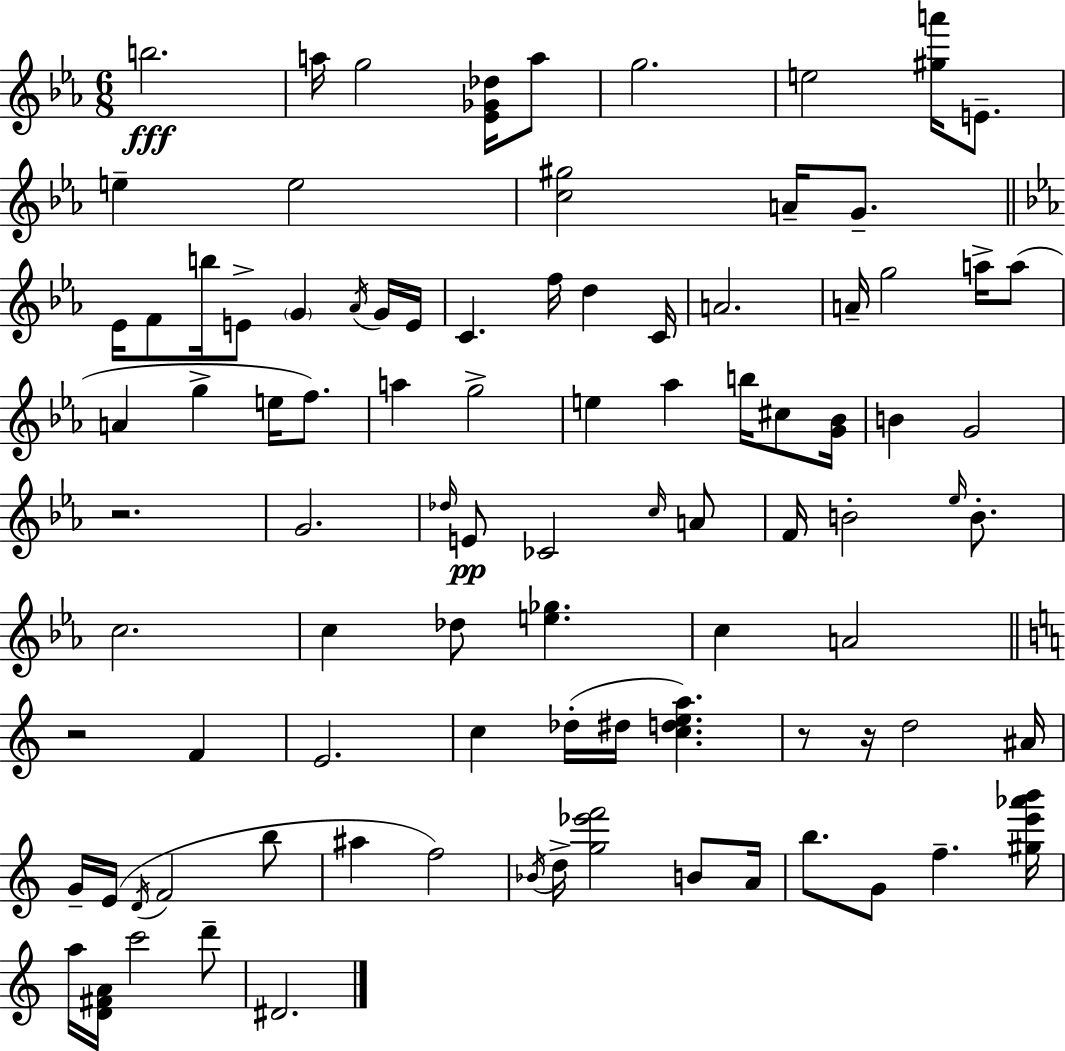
B5/h. A5/s G5/h [Eb4,Gb4,Db5]/s A5/e G5/h. E5/h [G#5,A6]/s E4/e. E5/q E5/h [C5,G#5]/h A4/s G4/e. Eb4/s F4/e B5/s E4/e G4/q {Ab4/s} G4/s E4/s C4/q. F5/s D5/q C4/s A4/h. A4/s G5/h A5/s A5/e A4/q G5/q E5/s F5/e. A5/q G5/h E5/q Ab5/q B5/s C#5/e [G4,Bb4]/s B4/q G4/h R/h. G4/h. {Db5/s} E4/e Cb4/h {C5/s} A4/e F4/s B4/h {Eb5/s} B4/e. C5/h. C5/q Db5/e [E5,Gb5]/q. C5/q A4/h R/h F4/q E4/h. C5/q Db5/s D#5/s [C5,D5,E5,A5]/q. R/e R/s D5/h A#4/s G4/s E4/s {D4/s} F4/h B5/e A#5/q F5/h {Bb4/s} D5/s [G5,Eb6,F6]/h B4/e A4/s B5/e. G4/e F5/q. [G#5,E6,Ab6,B6]/s A5/s [D4,F#4,A4]/s C6/h D6/e D#4/h.